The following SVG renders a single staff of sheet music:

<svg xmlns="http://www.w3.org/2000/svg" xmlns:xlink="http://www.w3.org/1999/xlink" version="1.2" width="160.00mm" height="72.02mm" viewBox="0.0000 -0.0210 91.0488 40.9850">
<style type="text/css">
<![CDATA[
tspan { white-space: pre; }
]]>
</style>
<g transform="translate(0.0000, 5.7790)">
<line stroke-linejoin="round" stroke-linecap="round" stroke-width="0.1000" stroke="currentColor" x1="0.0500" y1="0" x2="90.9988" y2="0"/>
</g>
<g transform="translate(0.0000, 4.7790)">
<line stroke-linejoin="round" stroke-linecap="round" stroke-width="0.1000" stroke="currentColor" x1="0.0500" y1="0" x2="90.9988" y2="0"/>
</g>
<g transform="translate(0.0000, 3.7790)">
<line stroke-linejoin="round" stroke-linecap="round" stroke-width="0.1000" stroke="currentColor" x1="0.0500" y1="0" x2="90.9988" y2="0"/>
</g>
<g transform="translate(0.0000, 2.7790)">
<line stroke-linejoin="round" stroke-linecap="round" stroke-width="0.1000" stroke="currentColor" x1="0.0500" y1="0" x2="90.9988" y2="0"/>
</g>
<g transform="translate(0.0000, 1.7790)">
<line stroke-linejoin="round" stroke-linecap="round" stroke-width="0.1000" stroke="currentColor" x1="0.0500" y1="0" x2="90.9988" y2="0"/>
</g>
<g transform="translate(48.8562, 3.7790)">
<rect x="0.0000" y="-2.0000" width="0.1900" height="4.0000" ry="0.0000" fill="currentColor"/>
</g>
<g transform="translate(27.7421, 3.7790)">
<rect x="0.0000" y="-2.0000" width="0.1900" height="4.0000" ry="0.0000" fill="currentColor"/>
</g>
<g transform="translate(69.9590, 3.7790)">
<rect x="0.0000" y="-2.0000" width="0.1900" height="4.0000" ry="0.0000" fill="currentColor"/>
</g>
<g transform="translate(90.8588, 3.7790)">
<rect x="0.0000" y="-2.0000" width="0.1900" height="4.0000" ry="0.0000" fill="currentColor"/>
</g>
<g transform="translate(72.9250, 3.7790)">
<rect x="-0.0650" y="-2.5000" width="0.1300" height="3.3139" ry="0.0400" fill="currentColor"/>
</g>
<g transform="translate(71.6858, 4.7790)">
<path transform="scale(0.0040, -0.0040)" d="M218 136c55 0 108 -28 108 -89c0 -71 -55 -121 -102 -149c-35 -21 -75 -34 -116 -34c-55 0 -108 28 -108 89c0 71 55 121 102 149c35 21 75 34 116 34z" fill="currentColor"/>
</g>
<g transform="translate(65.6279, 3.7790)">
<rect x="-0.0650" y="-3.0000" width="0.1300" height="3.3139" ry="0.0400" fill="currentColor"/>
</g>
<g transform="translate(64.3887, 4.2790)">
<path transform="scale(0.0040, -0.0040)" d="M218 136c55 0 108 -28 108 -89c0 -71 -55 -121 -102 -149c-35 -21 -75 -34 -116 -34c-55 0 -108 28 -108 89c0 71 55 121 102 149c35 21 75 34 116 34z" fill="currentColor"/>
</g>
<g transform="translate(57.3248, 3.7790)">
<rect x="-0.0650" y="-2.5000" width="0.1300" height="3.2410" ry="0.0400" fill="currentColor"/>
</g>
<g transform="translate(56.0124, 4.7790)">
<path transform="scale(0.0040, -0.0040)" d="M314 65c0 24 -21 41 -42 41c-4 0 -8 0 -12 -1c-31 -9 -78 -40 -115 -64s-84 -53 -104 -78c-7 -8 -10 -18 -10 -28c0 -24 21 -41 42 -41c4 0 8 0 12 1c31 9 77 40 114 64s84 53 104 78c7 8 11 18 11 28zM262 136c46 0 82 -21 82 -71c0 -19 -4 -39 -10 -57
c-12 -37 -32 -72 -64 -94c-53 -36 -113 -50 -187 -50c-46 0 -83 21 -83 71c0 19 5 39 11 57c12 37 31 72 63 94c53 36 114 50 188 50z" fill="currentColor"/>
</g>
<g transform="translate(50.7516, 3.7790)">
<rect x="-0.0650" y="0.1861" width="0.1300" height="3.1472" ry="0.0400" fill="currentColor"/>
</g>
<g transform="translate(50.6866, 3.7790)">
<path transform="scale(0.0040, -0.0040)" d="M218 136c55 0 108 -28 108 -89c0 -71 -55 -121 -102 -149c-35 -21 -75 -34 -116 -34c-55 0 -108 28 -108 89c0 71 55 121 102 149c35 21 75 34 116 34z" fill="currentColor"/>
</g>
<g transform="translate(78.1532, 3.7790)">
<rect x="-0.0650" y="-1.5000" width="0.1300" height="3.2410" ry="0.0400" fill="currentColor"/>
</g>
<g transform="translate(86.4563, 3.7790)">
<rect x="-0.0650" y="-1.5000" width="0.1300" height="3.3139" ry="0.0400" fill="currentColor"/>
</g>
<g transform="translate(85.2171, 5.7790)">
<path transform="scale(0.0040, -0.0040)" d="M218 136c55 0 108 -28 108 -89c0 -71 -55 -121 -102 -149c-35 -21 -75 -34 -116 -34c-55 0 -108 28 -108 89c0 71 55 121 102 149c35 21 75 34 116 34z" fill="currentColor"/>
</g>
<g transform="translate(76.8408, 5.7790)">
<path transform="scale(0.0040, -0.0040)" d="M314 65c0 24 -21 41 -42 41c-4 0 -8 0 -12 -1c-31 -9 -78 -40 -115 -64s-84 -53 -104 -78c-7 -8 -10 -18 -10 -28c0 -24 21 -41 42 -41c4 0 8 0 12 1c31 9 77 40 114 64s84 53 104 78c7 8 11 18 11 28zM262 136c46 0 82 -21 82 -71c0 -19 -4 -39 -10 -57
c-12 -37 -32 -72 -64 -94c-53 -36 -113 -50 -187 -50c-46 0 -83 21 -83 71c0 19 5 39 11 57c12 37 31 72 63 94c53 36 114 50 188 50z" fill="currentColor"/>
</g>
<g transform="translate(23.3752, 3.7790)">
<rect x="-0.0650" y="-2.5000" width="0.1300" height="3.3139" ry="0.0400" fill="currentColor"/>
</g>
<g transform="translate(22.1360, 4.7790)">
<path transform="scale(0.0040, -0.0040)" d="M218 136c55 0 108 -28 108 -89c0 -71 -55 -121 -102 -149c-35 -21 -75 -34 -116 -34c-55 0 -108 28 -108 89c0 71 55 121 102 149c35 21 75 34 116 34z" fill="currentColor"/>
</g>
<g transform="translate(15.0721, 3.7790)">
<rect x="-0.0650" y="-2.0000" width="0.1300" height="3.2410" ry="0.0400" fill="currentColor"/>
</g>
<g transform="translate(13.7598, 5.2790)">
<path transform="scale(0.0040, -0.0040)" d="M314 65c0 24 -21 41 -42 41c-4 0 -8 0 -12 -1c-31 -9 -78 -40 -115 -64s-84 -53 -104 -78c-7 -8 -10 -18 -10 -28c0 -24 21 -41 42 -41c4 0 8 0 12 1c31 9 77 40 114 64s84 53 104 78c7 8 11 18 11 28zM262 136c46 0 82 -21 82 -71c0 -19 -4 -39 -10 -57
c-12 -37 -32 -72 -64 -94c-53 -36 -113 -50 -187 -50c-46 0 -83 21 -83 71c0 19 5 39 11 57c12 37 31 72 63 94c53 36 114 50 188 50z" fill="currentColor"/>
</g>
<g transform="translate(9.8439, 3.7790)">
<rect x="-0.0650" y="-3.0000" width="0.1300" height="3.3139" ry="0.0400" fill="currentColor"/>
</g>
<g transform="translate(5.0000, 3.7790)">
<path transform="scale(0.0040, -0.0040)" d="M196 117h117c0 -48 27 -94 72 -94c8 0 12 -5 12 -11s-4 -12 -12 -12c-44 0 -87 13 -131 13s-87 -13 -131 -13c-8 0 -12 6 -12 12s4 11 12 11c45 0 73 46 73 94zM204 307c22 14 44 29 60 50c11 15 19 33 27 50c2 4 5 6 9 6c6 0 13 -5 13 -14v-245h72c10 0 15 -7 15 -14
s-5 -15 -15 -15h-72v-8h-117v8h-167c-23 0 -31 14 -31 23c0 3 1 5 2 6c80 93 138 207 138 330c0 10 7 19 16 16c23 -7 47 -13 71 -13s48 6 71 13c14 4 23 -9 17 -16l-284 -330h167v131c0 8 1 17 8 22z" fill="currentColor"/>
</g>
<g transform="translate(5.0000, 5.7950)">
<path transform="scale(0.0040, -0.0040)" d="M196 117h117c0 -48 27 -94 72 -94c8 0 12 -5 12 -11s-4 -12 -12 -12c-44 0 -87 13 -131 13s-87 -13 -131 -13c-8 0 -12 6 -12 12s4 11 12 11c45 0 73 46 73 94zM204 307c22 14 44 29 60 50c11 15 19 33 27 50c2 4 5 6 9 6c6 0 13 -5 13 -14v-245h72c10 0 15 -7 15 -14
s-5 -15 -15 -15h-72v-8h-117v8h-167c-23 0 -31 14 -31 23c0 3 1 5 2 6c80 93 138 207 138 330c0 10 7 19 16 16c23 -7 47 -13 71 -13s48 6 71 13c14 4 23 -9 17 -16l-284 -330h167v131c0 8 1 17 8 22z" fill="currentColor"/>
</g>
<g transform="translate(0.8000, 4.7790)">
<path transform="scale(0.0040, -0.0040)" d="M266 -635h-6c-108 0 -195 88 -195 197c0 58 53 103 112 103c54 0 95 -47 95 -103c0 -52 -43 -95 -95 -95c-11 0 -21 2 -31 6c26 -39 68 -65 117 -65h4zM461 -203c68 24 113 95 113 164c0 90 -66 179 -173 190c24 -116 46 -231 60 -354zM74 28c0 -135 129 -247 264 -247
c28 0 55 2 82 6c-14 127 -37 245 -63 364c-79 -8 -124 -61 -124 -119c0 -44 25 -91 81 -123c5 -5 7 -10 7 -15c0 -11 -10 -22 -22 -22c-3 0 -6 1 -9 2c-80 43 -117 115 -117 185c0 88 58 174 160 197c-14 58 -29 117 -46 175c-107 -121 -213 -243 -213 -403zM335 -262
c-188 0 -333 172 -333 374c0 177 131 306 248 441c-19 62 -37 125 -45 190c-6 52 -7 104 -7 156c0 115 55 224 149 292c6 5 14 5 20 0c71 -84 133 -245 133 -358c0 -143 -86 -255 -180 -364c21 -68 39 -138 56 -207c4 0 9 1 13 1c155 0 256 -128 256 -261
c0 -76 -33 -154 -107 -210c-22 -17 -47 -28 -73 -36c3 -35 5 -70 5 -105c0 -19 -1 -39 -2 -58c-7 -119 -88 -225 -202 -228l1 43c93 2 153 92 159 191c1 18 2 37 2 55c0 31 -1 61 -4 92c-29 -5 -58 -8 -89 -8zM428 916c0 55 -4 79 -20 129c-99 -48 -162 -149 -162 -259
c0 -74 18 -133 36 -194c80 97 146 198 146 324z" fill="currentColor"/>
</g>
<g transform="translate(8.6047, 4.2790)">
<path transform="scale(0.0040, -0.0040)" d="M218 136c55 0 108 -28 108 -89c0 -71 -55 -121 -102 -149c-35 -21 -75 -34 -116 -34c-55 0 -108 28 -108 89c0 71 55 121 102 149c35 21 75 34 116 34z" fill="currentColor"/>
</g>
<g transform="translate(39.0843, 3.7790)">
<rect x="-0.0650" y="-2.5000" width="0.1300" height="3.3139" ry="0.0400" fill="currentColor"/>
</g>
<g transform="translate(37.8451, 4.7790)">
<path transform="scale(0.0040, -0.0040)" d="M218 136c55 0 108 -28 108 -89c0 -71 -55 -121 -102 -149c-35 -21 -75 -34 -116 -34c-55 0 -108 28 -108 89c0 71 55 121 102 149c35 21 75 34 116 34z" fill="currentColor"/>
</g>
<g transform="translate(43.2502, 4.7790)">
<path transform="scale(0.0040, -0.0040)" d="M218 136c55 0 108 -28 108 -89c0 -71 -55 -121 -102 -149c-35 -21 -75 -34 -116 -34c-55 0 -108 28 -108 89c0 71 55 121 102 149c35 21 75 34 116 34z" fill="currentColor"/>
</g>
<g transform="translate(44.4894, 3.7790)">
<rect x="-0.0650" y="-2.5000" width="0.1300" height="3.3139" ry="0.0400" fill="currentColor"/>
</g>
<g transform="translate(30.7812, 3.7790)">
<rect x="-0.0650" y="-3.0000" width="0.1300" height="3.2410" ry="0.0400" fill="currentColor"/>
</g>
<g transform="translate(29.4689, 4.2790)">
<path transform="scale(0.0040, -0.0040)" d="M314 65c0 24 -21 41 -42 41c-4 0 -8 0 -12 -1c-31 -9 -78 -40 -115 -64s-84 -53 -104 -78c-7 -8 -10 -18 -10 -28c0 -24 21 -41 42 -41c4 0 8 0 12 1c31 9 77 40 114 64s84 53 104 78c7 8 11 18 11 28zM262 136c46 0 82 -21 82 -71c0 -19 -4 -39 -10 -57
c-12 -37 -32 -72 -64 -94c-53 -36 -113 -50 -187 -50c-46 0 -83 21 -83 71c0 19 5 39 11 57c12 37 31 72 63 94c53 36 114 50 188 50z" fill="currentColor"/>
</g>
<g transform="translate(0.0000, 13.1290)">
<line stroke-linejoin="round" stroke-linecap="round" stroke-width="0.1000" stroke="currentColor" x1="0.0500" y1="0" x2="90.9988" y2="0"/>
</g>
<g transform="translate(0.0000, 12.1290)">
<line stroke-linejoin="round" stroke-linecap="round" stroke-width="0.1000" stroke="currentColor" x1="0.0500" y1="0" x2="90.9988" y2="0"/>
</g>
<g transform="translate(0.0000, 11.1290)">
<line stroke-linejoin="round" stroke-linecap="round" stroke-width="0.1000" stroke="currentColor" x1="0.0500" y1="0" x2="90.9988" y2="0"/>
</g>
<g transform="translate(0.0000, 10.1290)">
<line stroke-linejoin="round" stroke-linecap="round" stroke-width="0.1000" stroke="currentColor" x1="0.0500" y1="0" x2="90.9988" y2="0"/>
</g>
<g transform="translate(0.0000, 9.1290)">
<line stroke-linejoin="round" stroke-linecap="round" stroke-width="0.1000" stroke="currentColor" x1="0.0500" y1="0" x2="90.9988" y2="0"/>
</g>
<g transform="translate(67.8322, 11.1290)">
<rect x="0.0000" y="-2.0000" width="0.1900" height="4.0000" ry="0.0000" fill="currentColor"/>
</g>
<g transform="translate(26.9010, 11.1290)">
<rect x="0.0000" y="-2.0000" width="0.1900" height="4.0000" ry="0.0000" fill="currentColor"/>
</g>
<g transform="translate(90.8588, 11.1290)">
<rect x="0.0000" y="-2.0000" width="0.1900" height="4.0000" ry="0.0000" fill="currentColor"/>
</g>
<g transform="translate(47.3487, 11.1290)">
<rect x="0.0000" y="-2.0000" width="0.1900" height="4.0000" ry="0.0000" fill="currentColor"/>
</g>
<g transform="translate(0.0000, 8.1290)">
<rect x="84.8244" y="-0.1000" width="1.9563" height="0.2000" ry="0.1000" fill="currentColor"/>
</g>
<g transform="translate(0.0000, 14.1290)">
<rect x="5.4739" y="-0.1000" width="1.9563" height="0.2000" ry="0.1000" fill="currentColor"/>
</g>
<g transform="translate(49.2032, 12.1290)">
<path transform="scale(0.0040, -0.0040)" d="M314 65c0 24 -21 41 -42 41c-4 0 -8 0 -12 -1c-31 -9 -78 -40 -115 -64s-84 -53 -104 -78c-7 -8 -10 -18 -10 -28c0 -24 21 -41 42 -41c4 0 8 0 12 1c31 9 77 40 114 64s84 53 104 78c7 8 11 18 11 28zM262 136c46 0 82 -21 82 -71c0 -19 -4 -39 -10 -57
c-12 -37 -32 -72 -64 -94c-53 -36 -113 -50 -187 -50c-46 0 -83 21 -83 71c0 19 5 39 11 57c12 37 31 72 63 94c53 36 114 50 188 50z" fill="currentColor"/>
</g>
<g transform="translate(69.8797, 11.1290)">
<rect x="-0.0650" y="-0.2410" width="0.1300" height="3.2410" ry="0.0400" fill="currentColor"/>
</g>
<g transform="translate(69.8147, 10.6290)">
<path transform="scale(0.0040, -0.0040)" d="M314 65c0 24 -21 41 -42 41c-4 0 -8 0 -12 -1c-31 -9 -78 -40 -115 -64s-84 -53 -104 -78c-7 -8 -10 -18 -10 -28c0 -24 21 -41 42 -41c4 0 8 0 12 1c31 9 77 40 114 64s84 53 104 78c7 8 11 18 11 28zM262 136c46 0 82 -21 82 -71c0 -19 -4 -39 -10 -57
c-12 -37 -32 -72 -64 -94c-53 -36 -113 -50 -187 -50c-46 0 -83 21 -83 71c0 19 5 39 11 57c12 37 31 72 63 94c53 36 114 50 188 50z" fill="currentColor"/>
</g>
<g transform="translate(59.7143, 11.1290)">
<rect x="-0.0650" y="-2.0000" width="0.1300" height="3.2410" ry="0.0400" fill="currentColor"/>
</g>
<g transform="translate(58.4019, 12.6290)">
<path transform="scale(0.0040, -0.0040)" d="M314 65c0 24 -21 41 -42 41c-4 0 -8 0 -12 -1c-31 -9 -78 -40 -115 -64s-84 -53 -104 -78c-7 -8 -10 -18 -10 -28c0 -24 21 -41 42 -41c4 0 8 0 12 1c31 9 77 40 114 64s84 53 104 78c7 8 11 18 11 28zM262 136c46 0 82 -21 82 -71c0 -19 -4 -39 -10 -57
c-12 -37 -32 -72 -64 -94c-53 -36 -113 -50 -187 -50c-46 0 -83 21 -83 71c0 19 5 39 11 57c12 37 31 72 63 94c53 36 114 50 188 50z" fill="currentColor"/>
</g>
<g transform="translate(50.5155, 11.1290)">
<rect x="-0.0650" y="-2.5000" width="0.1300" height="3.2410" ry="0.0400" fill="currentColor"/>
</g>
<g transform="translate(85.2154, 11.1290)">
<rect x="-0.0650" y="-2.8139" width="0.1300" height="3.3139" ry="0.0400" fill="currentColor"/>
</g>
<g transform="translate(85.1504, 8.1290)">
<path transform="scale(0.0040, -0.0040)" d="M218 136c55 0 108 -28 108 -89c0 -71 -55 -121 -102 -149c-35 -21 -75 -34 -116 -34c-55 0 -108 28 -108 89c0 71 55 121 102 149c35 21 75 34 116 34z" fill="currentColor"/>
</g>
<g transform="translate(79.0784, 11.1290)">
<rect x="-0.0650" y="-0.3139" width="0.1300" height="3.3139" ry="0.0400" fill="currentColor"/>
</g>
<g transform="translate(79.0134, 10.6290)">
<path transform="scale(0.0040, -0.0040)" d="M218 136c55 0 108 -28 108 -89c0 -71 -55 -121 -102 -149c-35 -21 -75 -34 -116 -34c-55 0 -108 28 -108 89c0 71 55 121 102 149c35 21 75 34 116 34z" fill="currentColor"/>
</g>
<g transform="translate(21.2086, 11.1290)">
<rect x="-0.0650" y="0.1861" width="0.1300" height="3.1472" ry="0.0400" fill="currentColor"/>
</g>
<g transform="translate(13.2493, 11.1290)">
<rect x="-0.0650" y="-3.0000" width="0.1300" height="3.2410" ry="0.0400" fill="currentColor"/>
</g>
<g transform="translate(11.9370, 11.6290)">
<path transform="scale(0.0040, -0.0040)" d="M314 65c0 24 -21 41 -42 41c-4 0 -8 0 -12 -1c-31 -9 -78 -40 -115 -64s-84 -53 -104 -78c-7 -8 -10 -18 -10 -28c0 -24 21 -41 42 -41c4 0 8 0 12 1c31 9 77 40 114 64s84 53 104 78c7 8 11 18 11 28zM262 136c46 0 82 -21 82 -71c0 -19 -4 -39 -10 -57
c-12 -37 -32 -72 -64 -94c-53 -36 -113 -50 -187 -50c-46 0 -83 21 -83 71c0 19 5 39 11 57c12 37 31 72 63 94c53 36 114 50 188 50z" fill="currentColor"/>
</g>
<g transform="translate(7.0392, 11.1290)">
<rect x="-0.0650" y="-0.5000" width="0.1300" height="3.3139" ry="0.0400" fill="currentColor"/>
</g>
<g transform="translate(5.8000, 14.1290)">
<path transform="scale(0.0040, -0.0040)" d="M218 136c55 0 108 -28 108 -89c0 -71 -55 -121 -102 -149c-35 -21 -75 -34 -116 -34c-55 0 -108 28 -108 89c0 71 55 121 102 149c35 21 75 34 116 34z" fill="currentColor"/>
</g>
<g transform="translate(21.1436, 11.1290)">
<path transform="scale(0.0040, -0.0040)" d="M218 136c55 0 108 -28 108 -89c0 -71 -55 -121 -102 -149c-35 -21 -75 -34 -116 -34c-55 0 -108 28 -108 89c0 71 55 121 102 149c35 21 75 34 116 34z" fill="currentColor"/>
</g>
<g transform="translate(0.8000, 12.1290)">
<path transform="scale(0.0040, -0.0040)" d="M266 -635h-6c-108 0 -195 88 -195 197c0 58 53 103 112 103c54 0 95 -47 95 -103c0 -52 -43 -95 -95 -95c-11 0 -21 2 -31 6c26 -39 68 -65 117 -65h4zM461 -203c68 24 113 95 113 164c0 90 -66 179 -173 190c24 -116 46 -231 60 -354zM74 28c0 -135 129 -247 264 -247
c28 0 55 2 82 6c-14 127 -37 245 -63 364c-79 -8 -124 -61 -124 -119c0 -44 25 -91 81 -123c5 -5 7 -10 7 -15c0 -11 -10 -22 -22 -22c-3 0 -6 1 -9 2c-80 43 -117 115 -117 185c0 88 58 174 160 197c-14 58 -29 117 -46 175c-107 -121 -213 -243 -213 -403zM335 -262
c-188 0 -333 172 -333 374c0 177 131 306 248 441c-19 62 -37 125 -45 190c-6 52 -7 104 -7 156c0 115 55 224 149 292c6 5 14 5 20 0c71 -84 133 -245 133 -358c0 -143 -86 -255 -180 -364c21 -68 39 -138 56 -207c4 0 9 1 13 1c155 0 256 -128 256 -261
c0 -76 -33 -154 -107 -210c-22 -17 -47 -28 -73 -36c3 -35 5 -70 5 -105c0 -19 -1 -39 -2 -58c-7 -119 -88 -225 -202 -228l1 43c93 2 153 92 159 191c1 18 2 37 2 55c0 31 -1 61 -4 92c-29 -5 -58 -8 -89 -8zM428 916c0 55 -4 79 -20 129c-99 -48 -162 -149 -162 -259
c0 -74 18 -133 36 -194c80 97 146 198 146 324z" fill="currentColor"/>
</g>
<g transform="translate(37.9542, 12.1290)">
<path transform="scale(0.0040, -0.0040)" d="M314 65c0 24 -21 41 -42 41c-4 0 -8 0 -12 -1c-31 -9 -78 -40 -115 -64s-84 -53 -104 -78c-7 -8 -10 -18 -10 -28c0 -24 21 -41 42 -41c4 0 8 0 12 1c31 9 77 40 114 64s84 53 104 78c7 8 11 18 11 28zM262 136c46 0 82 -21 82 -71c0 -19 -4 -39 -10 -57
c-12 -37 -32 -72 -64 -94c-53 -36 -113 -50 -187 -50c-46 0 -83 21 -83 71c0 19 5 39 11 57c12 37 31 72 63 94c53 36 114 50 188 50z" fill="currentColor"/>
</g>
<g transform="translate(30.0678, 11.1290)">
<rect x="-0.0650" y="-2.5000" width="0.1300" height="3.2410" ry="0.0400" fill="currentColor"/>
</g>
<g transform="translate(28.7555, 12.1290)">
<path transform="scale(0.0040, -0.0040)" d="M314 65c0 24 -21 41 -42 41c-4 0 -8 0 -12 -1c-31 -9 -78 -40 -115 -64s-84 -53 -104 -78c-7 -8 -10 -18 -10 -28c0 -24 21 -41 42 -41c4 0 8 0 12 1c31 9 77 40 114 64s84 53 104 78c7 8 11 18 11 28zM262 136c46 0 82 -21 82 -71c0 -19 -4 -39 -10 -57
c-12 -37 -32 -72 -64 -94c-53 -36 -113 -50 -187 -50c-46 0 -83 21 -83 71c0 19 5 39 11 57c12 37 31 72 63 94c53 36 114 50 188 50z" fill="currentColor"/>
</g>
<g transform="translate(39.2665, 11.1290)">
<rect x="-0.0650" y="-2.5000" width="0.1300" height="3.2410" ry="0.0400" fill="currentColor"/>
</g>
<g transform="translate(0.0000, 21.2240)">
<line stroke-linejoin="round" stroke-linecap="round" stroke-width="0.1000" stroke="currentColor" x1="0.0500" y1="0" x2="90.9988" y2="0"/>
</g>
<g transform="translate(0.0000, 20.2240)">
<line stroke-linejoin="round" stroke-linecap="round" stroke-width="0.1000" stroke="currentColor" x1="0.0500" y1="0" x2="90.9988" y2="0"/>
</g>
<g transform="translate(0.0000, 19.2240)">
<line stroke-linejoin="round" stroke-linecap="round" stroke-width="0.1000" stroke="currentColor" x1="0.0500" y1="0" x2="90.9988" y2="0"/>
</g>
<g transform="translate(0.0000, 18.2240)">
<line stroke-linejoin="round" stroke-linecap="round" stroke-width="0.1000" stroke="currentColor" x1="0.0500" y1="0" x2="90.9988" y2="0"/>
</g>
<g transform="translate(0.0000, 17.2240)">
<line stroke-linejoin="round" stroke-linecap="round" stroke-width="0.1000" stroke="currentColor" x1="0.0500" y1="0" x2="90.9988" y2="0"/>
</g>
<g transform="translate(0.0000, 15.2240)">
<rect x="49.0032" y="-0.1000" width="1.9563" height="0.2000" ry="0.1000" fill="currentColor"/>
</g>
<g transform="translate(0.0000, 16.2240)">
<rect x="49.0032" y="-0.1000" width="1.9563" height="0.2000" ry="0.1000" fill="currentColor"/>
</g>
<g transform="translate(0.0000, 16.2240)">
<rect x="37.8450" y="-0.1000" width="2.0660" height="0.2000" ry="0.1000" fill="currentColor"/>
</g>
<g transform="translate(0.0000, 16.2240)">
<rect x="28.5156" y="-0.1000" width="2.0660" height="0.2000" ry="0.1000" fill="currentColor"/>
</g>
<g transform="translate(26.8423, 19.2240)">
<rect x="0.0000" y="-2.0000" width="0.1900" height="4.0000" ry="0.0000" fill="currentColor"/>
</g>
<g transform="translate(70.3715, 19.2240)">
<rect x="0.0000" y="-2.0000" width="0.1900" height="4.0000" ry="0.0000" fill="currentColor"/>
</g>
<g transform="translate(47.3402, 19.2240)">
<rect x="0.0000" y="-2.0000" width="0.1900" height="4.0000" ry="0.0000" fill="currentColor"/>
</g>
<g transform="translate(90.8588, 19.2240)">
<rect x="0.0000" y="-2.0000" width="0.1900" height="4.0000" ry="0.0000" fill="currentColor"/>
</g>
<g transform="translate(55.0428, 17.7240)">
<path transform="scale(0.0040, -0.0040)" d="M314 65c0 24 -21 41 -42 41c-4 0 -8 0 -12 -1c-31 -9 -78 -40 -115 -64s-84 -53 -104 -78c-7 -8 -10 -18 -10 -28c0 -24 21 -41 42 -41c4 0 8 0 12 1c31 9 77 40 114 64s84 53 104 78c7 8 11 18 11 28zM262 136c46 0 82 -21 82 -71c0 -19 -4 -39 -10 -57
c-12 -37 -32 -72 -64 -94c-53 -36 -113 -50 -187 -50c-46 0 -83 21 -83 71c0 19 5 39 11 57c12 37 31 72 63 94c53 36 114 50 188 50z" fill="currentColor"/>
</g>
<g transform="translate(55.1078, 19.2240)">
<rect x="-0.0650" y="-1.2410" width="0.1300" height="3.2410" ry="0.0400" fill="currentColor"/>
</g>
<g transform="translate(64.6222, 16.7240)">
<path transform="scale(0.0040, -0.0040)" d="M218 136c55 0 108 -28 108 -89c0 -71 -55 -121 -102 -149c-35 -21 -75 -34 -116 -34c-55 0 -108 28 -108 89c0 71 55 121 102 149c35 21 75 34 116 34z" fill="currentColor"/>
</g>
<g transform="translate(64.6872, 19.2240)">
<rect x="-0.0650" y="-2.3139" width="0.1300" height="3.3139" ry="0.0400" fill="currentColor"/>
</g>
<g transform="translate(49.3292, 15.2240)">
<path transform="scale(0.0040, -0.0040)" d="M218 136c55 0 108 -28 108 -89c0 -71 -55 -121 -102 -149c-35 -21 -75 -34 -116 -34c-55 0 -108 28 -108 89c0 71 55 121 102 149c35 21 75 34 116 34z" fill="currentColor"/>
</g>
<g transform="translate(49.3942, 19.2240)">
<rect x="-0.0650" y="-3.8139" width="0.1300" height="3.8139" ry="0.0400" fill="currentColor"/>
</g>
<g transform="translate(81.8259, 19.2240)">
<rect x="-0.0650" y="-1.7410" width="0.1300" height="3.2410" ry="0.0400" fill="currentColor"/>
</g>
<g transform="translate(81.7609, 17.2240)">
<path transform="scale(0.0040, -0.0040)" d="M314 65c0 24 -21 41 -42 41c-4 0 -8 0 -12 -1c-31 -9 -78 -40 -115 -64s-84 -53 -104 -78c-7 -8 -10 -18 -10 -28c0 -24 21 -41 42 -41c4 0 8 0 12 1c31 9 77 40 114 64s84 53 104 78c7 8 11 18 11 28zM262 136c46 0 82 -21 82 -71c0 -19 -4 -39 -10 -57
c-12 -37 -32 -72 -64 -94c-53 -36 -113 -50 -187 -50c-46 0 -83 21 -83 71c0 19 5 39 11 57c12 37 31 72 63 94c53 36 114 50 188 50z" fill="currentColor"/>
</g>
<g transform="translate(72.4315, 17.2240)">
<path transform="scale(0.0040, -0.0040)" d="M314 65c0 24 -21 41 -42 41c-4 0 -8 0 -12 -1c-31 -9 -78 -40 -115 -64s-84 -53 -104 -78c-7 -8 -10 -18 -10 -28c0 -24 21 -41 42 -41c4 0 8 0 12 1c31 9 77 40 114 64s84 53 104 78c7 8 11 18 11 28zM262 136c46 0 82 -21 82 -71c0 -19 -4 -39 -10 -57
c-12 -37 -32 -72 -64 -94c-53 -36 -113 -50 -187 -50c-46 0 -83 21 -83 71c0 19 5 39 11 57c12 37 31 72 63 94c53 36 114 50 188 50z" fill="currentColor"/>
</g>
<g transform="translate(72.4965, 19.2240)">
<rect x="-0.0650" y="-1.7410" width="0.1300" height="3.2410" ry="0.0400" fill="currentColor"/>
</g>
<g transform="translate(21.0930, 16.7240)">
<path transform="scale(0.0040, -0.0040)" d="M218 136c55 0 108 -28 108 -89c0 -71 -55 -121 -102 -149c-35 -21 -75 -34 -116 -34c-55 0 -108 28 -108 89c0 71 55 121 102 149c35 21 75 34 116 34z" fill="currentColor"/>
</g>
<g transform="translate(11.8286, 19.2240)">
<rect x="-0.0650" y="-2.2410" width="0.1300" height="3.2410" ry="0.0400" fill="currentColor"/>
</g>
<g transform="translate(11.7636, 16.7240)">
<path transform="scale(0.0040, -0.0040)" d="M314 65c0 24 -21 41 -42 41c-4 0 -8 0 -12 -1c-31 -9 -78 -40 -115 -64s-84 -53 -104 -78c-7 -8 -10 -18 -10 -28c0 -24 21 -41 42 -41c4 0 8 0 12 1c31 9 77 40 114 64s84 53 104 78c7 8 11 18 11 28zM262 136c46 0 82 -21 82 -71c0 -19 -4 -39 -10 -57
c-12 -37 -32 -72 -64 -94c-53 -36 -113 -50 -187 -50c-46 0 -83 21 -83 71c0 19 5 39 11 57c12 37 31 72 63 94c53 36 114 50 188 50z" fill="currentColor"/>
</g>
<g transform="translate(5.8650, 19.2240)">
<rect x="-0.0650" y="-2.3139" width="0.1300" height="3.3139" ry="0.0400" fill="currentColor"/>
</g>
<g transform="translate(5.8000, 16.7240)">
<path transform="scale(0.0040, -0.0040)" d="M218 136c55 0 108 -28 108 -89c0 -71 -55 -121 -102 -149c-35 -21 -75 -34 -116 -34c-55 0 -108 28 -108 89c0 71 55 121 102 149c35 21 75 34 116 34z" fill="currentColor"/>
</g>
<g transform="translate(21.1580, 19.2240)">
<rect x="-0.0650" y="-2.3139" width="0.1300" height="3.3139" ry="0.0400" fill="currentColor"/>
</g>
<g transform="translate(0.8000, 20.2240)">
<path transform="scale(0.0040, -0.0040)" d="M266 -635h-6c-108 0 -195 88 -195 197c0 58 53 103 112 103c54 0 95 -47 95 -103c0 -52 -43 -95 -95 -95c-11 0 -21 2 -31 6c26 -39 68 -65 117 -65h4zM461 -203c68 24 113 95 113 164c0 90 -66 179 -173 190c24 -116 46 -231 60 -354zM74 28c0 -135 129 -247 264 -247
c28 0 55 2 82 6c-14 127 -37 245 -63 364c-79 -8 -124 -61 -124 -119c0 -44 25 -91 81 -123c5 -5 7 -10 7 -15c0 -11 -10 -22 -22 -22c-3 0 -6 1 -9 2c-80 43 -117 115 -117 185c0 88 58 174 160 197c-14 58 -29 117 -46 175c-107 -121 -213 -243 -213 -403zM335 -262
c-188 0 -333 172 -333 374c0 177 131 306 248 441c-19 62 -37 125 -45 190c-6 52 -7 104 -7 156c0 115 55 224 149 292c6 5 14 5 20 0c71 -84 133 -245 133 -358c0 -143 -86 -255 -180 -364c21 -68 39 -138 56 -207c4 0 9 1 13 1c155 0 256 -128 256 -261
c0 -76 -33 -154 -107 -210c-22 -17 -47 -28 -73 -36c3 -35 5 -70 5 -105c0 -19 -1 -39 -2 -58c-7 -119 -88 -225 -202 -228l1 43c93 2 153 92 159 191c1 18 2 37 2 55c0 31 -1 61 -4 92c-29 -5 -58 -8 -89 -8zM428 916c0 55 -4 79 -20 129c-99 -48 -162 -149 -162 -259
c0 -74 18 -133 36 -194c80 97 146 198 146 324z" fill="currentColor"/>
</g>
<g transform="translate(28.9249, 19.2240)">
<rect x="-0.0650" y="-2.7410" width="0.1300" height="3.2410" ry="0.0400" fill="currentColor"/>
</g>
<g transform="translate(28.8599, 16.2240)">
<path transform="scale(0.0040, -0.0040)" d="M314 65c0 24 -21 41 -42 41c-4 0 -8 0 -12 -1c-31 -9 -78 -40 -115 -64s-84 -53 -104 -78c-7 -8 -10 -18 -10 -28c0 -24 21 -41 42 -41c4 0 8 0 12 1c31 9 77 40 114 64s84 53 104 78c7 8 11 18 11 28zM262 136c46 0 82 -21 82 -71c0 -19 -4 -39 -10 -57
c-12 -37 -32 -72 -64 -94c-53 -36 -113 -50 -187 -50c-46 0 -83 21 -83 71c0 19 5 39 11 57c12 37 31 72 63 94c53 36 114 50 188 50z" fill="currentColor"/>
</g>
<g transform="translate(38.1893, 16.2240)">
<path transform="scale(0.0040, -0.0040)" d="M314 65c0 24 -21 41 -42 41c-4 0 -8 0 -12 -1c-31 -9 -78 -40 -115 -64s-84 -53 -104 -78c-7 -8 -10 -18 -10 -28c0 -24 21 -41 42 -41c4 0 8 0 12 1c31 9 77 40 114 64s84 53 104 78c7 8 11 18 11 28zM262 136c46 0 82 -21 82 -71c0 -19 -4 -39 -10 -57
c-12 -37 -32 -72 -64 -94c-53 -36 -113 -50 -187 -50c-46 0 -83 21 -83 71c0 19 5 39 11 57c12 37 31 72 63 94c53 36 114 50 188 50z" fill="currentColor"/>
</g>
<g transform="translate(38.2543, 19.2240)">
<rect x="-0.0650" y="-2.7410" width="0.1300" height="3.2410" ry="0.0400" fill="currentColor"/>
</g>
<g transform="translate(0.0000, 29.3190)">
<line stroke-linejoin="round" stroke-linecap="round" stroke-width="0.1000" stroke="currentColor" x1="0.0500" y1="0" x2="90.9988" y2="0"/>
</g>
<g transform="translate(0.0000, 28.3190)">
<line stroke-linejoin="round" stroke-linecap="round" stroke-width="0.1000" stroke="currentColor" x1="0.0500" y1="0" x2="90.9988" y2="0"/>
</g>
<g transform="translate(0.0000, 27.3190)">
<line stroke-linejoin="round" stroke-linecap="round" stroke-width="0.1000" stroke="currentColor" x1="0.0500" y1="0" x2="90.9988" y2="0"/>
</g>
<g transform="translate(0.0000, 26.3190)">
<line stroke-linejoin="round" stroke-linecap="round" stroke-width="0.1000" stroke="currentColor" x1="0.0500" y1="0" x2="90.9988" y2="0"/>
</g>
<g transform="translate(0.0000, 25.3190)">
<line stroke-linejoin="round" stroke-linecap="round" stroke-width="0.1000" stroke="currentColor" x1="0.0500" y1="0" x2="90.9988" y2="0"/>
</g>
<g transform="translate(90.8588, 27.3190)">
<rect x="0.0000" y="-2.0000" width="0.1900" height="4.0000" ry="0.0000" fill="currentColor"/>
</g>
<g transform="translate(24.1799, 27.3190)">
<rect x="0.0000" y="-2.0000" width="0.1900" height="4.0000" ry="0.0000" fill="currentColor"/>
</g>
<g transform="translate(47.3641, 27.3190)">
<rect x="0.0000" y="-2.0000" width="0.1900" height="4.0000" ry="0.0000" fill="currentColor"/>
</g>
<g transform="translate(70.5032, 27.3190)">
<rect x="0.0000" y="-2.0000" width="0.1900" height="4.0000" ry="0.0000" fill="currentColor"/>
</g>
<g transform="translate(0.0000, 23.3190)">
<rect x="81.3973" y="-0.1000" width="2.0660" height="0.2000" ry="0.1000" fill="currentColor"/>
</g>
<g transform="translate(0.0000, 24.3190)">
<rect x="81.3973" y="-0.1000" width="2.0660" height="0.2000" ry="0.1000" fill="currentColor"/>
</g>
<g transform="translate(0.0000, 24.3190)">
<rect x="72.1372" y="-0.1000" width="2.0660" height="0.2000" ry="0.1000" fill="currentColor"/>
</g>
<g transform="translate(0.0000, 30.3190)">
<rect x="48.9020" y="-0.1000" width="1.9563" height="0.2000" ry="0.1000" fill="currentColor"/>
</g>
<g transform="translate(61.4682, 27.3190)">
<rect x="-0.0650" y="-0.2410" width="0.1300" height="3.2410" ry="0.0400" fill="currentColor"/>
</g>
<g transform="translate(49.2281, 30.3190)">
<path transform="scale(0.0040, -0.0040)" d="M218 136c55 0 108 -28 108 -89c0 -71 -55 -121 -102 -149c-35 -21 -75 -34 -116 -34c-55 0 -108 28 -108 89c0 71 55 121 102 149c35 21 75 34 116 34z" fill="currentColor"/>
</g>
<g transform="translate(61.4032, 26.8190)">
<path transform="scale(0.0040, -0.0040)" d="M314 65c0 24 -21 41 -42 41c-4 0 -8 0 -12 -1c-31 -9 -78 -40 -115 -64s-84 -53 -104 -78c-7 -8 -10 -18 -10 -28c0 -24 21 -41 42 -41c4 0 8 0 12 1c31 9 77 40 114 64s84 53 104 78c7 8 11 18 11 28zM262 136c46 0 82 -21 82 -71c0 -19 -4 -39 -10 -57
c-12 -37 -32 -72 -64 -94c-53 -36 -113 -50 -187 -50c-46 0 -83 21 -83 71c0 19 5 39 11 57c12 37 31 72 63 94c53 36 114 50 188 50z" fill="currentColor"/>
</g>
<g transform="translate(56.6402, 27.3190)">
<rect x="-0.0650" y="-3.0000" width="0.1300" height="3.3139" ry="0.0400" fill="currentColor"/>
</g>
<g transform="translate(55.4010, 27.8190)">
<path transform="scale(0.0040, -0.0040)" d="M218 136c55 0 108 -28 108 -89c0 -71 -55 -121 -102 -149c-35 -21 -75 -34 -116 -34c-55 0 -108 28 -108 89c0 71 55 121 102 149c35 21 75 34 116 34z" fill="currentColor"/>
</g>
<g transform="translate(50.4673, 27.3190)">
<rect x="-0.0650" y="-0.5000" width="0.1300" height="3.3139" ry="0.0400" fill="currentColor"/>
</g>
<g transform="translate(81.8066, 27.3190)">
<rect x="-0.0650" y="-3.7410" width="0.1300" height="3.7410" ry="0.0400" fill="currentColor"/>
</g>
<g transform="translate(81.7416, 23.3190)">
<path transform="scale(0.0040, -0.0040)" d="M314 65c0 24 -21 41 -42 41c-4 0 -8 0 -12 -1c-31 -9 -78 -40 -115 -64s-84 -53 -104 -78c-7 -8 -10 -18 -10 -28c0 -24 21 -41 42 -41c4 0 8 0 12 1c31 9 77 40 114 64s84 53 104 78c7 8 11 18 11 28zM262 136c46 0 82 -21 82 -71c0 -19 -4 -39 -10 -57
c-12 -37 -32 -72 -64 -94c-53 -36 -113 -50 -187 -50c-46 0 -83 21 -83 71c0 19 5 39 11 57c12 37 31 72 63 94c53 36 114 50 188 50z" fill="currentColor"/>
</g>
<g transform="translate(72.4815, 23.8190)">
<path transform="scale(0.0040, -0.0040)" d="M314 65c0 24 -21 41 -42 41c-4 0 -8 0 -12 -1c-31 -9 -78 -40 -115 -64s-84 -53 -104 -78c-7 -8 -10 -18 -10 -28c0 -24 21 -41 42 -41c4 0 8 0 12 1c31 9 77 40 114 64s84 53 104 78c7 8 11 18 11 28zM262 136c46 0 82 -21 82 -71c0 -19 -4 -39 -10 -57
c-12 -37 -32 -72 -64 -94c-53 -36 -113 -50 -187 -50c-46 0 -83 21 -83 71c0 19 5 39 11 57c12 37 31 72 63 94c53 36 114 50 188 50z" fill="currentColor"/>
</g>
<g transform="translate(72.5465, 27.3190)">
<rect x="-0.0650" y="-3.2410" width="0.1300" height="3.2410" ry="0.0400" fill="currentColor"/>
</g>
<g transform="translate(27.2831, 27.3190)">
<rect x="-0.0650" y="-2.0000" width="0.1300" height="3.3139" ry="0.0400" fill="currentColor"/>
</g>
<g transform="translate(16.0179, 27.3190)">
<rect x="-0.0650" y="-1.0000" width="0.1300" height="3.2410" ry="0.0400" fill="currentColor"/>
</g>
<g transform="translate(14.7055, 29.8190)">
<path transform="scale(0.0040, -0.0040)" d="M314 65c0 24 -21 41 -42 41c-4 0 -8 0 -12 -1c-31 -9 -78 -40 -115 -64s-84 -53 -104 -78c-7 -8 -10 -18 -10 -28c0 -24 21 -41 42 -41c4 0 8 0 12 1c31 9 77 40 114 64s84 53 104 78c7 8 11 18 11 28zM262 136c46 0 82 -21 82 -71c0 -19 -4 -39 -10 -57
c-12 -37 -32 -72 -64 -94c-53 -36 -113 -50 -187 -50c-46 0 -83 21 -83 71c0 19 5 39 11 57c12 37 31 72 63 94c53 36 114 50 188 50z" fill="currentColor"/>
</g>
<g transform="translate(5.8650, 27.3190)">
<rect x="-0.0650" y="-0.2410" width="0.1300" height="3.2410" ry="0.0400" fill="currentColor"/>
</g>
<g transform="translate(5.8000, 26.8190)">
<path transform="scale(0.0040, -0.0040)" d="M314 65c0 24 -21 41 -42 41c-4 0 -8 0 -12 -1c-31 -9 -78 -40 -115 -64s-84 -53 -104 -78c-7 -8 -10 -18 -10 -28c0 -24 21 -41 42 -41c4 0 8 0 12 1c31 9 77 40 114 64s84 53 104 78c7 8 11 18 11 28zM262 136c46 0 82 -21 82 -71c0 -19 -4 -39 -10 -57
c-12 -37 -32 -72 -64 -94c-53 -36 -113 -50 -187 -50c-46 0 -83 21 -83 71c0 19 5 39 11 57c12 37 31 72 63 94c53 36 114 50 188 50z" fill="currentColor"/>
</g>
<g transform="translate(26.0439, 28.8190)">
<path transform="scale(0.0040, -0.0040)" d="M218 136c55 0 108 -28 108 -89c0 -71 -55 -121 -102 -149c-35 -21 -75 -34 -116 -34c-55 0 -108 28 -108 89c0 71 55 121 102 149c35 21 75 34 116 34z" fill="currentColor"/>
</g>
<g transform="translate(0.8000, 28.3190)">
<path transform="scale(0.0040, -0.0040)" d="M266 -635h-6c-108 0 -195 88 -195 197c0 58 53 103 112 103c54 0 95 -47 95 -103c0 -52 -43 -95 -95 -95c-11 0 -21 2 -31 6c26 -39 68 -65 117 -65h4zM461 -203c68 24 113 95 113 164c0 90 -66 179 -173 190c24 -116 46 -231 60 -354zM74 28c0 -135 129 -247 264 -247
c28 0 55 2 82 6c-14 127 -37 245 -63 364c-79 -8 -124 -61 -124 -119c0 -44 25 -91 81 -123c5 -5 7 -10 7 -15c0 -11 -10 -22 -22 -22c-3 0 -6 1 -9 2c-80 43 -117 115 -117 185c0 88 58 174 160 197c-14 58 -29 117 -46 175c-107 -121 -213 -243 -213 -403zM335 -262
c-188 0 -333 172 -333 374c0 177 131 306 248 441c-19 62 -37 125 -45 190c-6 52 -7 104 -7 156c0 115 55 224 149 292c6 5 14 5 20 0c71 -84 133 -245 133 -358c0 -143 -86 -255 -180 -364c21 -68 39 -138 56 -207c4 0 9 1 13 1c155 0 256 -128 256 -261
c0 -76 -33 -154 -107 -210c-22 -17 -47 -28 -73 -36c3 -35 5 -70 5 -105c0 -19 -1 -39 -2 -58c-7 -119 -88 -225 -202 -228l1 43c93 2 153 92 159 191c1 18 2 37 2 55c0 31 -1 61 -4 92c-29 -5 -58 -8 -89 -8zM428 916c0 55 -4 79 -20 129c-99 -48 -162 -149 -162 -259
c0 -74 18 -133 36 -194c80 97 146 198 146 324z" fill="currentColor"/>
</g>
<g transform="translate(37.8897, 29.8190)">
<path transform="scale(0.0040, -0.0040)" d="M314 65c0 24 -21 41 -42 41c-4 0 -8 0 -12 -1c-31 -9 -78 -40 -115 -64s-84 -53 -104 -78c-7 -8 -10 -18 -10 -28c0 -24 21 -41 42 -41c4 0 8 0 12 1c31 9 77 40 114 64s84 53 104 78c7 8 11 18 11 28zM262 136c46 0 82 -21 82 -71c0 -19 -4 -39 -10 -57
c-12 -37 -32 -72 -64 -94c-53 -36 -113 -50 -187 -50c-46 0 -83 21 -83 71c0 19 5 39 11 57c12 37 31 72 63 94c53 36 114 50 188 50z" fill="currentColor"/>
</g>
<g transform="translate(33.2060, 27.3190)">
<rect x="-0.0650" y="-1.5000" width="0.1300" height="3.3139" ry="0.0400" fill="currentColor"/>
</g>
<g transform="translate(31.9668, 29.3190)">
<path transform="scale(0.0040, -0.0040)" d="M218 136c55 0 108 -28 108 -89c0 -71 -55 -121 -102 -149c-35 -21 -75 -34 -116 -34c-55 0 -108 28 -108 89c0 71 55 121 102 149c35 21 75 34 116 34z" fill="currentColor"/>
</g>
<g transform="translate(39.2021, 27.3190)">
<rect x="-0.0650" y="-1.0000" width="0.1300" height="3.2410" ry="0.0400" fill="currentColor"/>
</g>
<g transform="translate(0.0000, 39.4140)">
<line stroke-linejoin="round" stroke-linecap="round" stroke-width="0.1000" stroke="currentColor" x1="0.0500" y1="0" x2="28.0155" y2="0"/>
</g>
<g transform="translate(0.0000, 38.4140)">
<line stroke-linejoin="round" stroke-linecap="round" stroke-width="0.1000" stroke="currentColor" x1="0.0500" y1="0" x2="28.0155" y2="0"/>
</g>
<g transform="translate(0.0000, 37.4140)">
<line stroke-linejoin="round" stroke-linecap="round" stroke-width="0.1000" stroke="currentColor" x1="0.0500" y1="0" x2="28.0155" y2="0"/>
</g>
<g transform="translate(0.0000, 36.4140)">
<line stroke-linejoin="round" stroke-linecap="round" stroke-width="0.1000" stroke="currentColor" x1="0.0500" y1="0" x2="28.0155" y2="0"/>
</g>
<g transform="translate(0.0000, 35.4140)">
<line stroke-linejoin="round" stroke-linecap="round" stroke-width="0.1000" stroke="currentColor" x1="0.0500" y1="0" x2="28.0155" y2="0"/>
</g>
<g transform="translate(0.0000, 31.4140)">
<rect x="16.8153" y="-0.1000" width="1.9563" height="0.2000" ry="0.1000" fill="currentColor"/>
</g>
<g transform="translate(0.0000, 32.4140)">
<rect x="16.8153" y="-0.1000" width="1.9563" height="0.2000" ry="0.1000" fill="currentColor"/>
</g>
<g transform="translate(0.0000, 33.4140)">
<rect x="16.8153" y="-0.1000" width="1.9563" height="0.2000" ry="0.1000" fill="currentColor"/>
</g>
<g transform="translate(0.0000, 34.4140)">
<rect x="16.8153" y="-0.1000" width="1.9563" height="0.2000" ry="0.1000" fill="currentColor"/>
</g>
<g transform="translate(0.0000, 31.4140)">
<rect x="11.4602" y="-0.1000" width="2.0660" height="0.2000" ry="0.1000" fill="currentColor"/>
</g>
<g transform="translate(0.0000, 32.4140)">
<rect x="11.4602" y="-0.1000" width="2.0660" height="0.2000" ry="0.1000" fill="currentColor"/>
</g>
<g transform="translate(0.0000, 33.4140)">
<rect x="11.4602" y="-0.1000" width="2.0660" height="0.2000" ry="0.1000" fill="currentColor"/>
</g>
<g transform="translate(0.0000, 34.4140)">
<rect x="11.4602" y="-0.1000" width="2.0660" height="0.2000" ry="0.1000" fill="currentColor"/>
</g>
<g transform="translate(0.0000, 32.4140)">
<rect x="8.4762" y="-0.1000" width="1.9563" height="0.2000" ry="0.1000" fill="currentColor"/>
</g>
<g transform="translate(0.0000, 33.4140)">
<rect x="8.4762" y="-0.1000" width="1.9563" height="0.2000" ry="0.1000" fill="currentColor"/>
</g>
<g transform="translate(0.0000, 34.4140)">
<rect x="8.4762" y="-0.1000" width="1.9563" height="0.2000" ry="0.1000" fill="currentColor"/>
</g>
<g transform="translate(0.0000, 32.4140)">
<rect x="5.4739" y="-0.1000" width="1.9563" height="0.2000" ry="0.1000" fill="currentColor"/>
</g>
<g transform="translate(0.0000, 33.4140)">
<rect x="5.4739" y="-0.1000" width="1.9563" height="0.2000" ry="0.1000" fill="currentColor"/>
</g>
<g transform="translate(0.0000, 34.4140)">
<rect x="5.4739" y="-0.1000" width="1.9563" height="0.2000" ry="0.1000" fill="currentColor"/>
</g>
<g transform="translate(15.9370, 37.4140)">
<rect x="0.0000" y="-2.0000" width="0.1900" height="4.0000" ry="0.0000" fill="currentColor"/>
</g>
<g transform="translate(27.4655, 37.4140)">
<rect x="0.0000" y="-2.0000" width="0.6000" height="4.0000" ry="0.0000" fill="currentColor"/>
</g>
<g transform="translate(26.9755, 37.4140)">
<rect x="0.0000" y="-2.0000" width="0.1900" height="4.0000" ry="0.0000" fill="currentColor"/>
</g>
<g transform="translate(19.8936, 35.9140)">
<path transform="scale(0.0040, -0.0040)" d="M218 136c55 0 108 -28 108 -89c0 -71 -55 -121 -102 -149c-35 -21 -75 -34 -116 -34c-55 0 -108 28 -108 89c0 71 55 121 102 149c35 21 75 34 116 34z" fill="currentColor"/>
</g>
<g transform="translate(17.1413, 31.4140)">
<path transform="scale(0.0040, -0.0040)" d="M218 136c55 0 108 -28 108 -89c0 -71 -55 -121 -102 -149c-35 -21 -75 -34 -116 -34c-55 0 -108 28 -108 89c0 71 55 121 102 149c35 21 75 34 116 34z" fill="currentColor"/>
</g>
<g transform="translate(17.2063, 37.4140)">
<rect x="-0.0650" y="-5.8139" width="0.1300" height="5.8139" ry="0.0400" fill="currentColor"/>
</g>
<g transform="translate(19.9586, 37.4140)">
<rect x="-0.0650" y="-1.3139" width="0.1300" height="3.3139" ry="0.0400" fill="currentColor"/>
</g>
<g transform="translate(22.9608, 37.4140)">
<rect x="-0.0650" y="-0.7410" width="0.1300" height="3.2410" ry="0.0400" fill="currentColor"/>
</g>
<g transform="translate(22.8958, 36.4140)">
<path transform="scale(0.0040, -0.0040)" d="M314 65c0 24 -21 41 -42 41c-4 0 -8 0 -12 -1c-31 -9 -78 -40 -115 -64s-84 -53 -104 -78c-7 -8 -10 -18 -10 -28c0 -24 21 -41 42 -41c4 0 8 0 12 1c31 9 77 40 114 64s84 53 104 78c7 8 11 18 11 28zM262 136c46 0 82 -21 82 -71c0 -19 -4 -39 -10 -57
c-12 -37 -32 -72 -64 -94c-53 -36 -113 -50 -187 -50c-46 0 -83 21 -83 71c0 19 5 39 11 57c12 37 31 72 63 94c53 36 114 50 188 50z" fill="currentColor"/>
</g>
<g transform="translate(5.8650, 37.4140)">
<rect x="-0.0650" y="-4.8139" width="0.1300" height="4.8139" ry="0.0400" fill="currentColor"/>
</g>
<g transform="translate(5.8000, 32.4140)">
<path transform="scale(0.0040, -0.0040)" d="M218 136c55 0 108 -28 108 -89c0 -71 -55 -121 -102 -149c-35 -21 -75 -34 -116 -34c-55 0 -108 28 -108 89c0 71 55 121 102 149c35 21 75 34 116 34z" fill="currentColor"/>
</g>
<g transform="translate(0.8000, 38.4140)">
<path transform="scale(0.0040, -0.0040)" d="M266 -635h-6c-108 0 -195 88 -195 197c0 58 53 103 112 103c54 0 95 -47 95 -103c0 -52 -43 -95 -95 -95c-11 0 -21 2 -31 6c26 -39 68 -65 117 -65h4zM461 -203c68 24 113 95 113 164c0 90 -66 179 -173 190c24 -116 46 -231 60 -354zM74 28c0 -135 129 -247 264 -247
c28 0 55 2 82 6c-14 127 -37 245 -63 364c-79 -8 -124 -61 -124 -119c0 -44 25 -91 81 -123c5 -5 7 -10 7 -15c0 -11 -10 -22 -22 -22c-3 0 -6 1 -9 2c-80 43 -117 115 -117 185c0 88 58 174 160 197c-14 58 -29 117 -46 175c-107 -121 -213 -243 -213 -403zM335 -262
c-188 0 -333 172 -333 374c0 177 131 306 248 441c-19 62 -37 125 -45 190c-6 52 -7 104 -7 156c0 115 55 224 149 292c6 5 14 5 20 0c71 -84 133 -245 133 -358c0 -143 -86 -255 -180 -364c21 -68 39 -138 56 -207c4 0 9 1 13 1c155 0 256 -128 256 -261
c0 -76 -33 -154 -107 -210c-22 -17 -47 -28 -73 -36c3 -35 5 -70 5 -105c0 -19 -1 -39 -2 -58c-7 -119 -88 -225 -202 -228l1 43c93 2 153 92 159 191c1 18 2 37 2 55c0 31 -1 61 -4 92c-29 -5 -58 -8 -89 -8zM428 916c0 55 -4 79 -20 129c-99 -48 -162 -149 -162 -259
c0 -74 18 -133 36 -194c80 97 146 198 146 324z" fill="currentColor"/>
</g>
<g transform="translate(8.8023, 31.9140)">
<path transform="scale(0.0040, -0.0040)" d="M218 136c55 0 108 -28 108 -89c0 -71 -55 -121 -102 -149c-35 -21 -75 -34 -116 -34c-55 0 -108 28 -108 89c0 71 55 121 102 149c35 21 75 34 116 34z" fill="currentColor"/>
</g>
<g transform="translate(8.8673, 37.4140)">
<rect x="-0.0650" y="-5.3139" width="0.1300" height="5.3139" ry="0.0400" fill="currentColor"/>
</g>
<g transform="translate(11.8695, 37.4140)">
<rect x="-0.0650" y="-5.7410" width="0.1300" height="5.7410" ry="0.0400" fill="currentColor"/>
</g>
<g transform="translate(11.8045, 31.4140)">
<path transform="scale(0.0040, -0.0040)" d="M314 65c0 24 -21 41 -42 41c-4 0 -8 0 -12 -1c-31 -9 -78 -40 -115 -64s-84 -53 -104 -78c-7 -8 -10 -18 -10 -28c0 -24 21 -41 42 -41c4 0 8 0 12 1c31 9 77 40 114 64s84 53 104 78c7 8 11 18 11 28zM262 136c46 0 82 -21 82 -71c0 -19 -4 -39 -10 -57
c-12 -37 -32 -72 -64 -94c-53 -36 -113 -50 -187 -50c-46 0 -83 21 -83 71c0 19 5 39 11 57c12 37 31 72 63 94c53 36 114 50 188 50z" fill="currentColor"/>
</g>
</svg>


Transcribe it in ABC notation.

X:1
T:
M:4/4
L:1/8
K:C
A2 F4 G2 | A4 G2 G2 | B2 G4 A2 | G2 E4 E2 |
C2 A4 B2 | G4 G4 | G4 F4 | c4 c2 a2 |
g2 g4 g2 | a4 a4 | c'2 e4 g2 | f4 f4 |
c4 D4 | F2 E2 D4 | C2 A2 c4 | b4 c'4 |
e'2 f'2 g'4 | g'2 e2 d4 |]